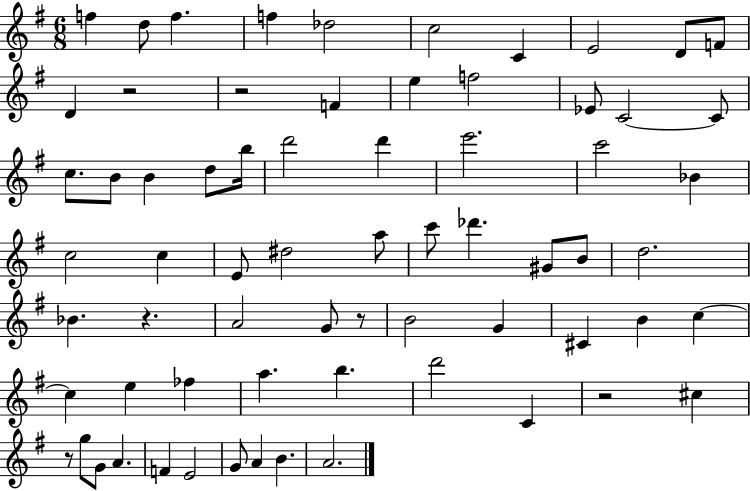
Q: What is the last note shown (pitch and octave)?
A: A4